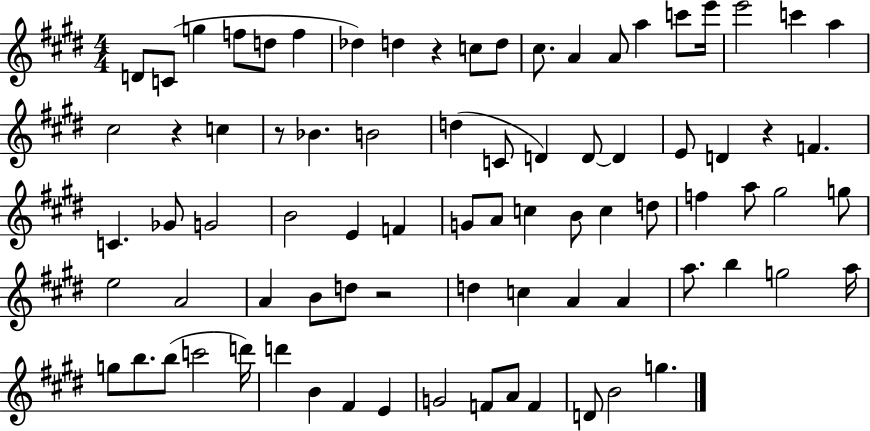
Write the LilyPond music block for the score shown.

{
  \clef treble
  \numericTimeSignature
  \time 4/4
  \key e \major
  d'8 c'8( g''4 f''8 d''8 f''4 | des''4) d''4 r4 c''8 d''8 | cis''8. a'4 a'8 a''4 c'''8 e'''16 | e'''2 c'''4 a''4 | \break cis''2 r4 c''4 | r8 bes'4. b'2 | d''4( c'8 d'4) d'8~ d'4 | e'8 d'4 r4 f'4. | \break c'4. ges'8 g'2 | b'2 e'4 f'4 | g'8 a'8 c''4 b'8 c''4 d''8 | f''4 a''8 gis''2 g''8 | \break e''2 a'2 | a'4 b'8 d''8 r2 | d''4 c''4 a'4 a'4 | a''8. b''4 g''2 a''16 | \break g''8 b''8. b''8( c'''2 d'''16) | d'''4 b'4 fis'4 e'4 | g'2 f'8 a'8 f'4 | d'8 b'2 g''4. | \break \bar "|."
}